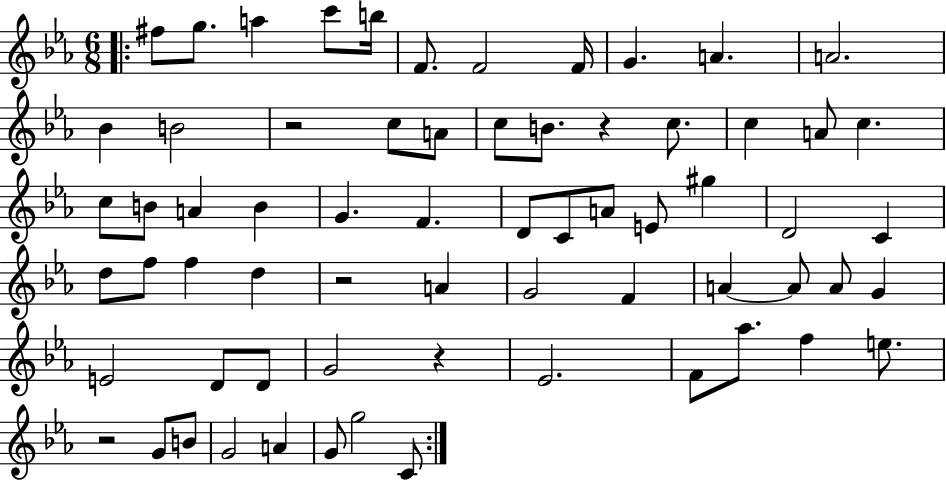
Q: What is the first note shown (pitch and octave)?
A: F#5